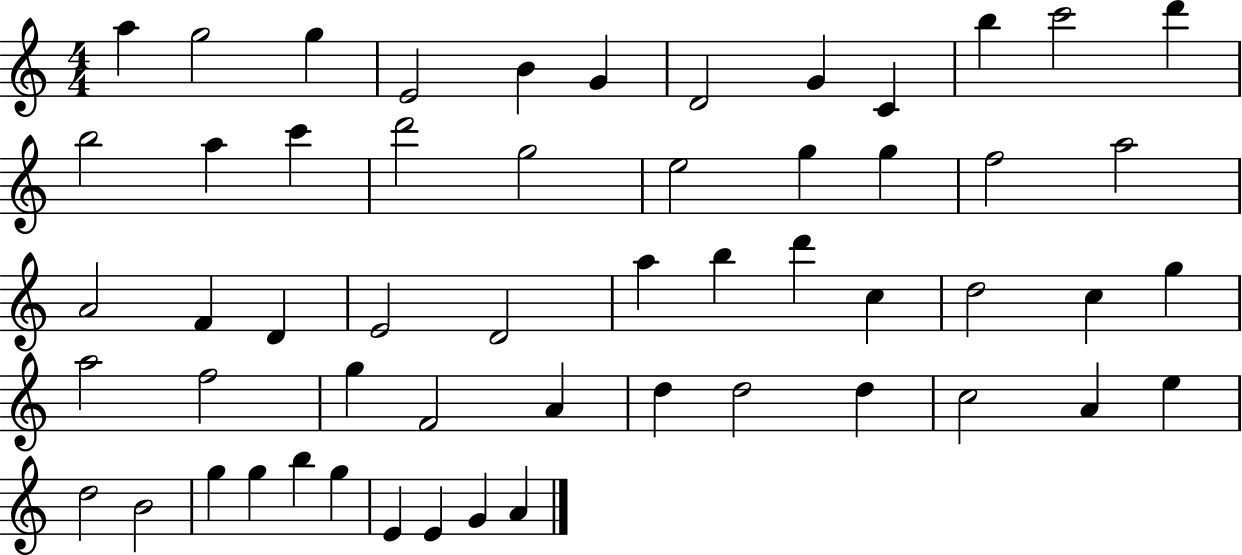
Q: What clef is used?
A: treble